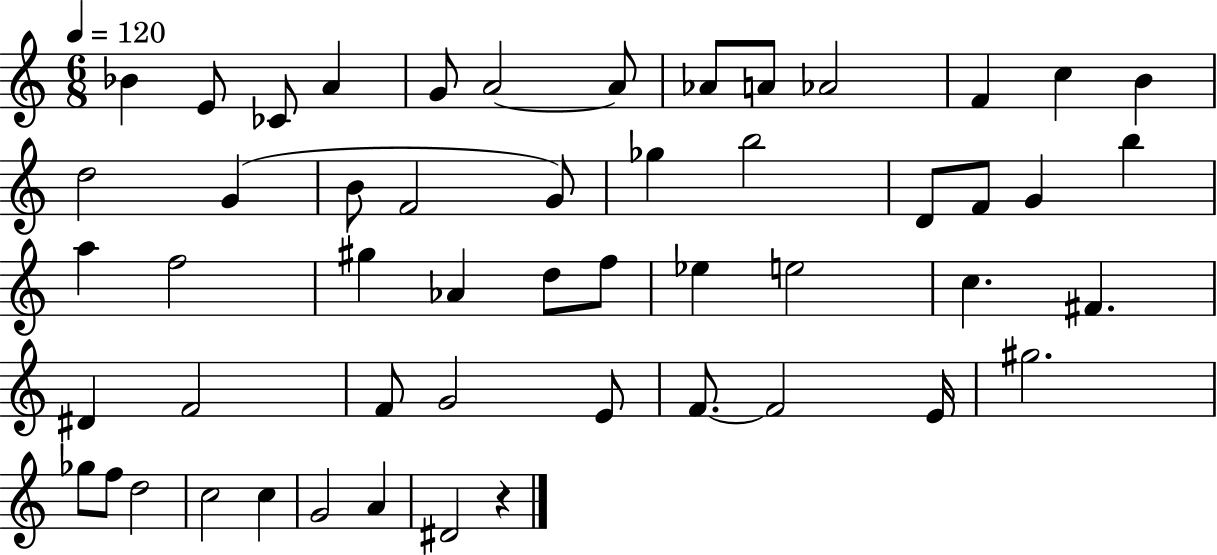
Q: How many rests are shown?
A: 1